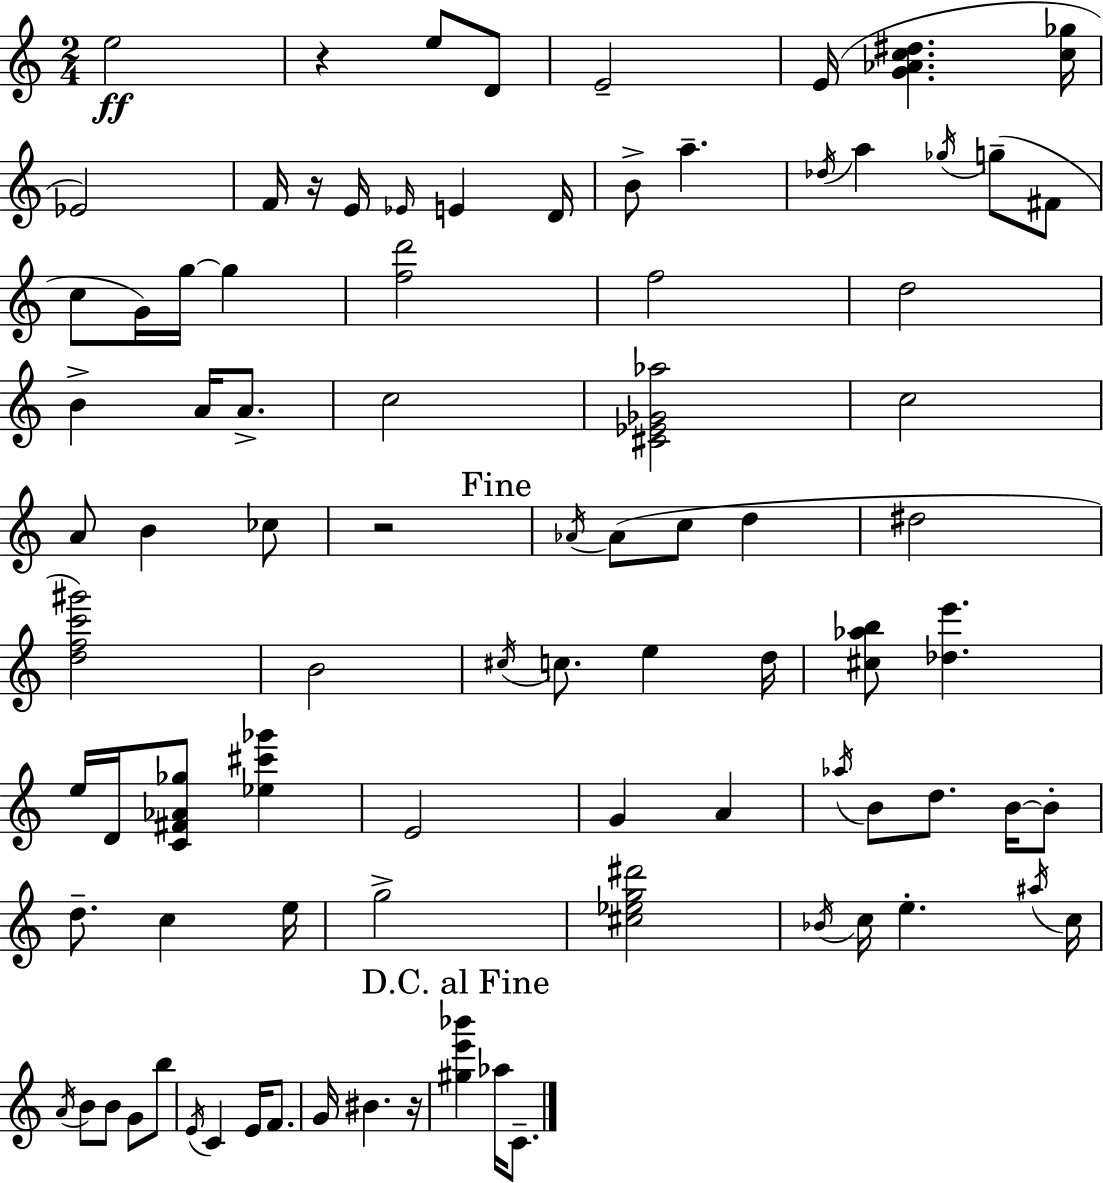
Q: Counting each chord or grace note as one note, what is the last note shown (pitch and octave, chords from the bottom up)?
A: C4